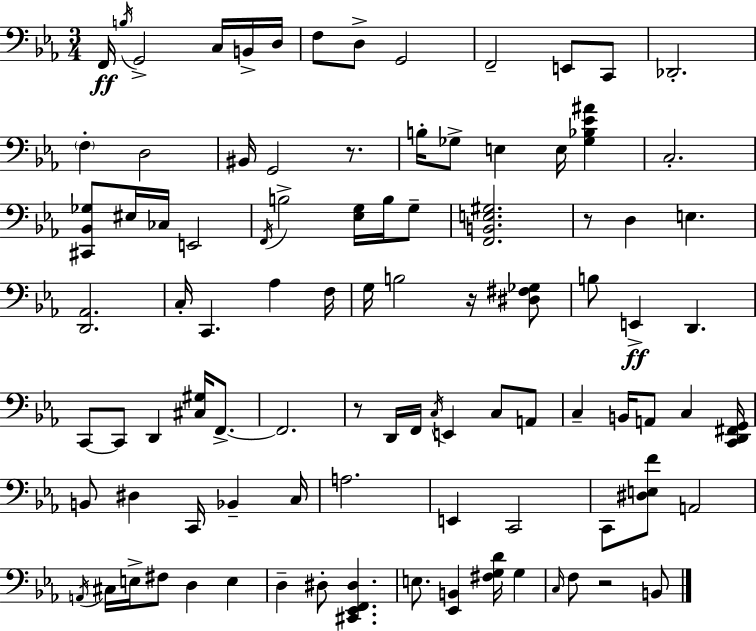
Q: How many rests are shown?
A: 5